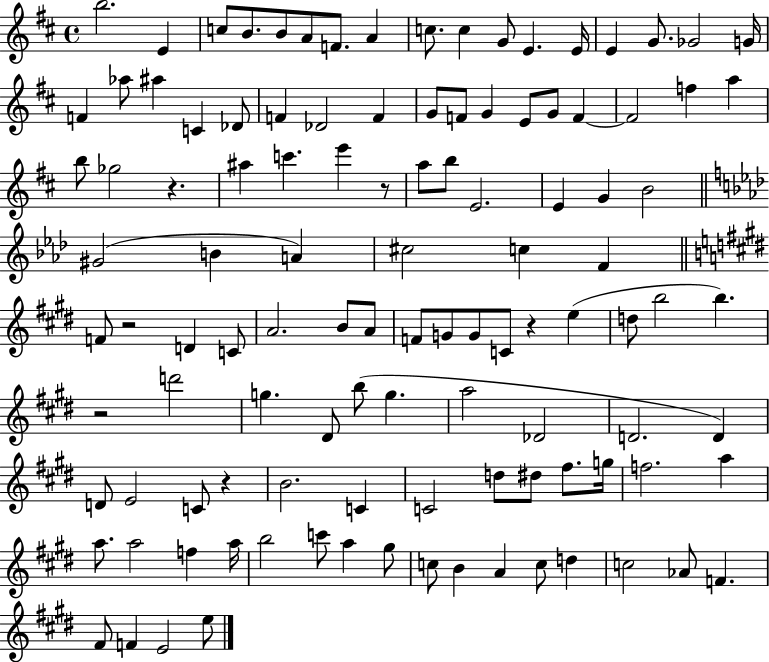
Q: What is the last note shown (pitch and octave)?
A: E5